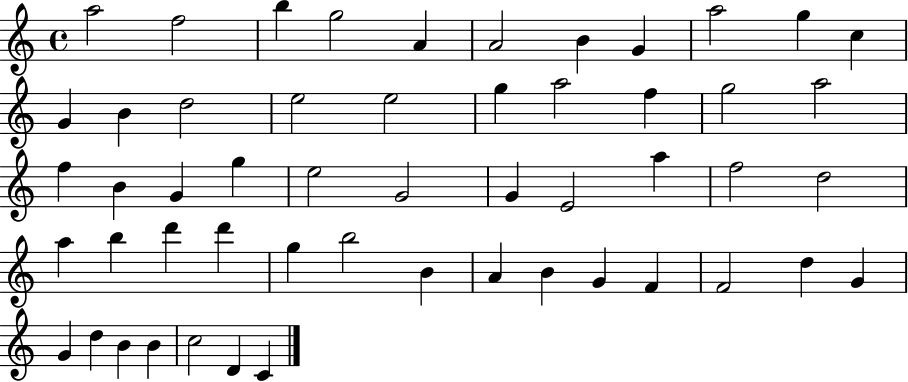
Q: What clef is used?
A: treble